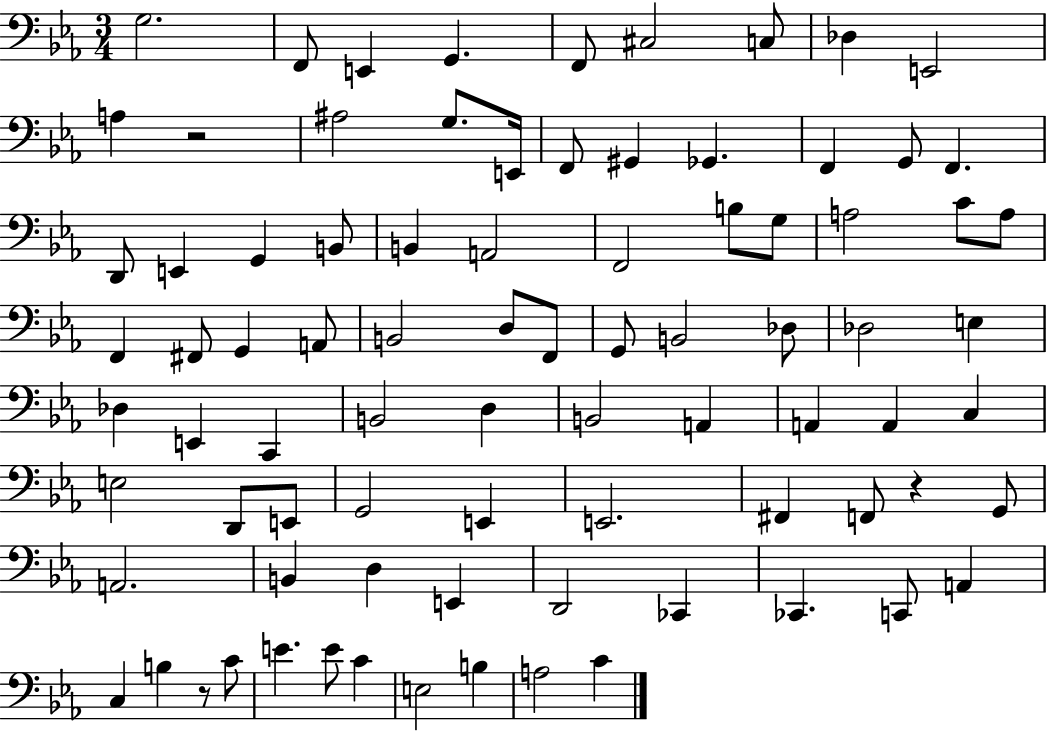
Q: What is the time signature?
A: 3/4